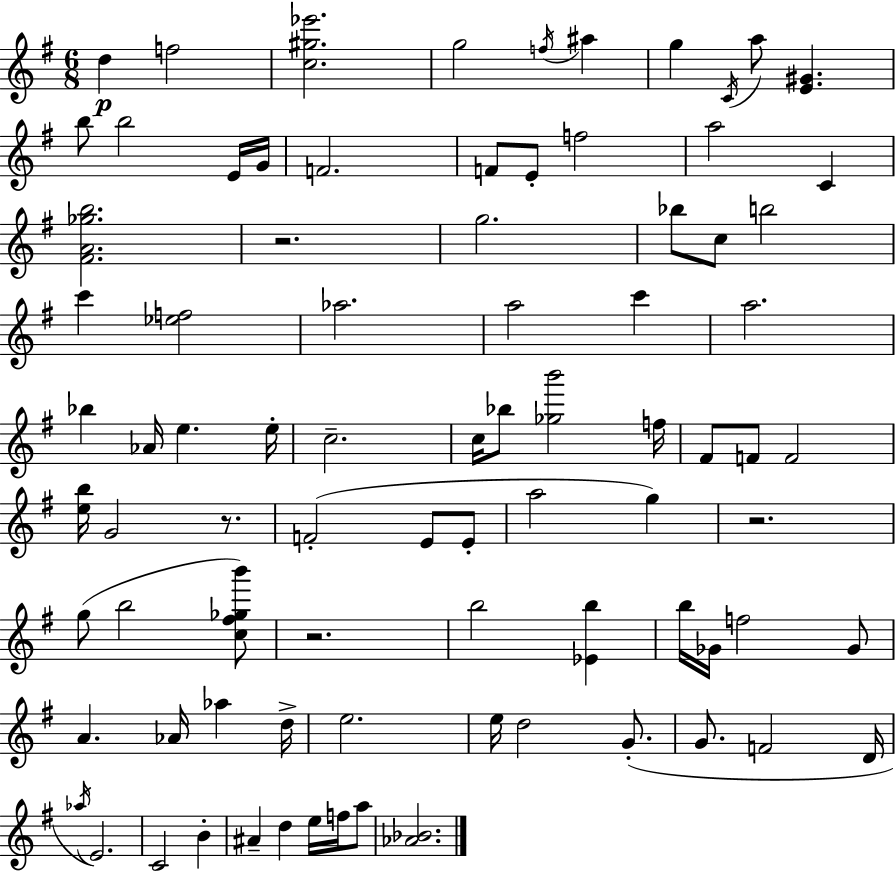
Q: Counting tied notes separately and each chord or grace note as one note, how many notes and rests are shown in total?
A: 84